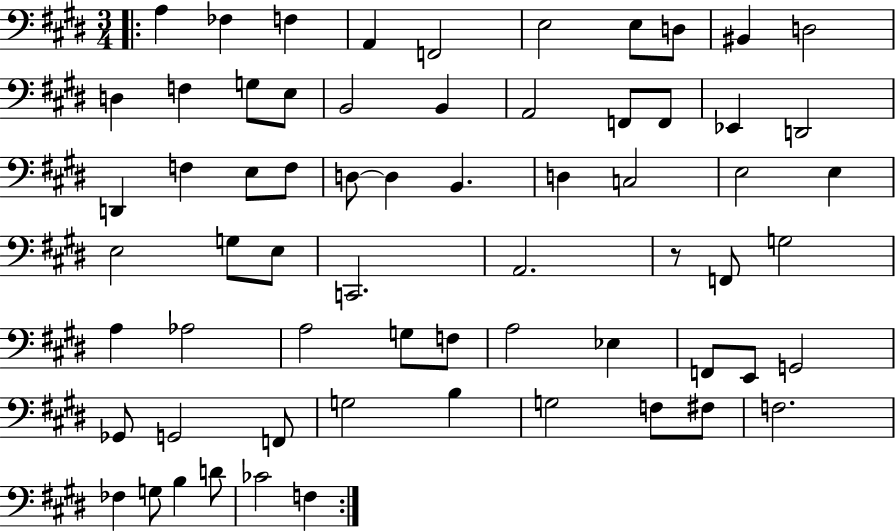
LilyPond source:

{
  \clef bass
  \numericTimeSignature
  \time 3/4
  \key e \major
  \repeat volta 2 { \bar ".|:" a4 fes4 f4 | a,4 f,2 | e2 e8 d8 | bis,4 d2 | \break d4 f4 g8 e8 | b,2 b,4 | a,2 f,8 f,8 | ees,4 d,2 | \break d,4 f4 e8 f8 | d8~ d4 b,4. | d4 c2 | e2 e4 | \break e2 g8 e8 | c,2. | a,2. | r8 f,8 g2 | \break a4 aes2 | a2 g8 f8 | a2 ees4 | f,8 e,8 g,2 | \break ges,8 g,2 f,8 | g2 b4 | g2 f8 fis8 | f2. | \break fes4 g8 b4 d'8 | ces'2 f4 | }
}